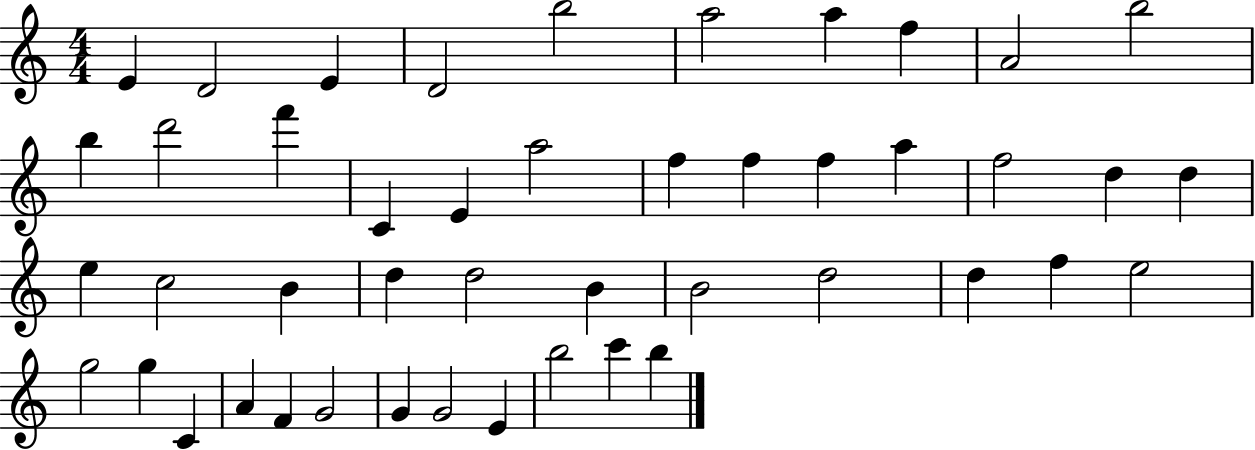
E4/q D4/h E4/q D4/h B5/h A5/h A5/q F5/q A4/h B5/h B5/q D6/h F6/q C4/q E4/q A5/h F5/q F5/q F5/q A5/q F5/h D5/q D5/q E5/q C5/h B4/q D5/q D5/h B4/q B4/h D5/h D5/q F5/q E5/h G5/h G5/q C4/q A4/q F4/q G4/h G4/q G4/h E4/q B5/h C6/q B5/q